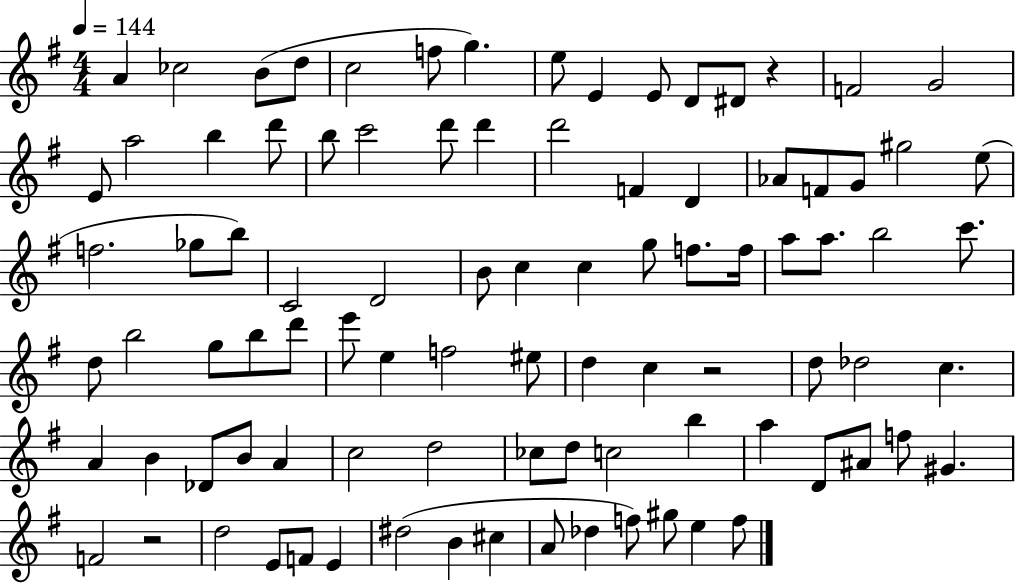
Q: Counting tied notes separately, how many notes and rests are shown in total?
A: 92